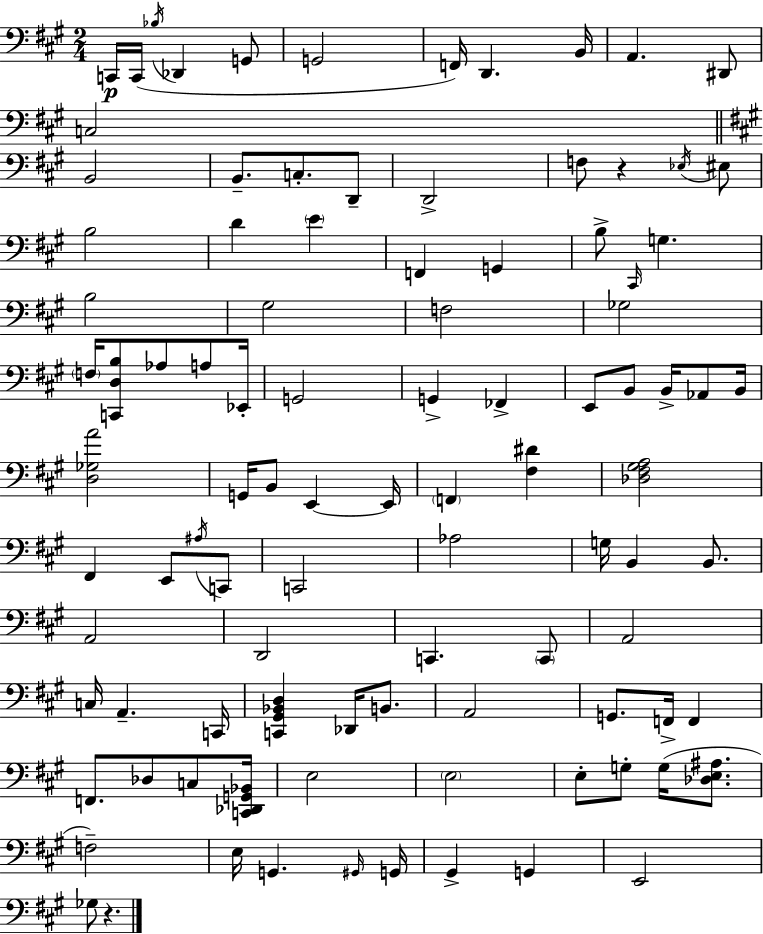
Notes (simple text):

C2/s C2/s {Bb3/s} Db2/q G2/e G2/h F2/s D2/q. B2/s A2/q. D#2/e C3/h B2/h B2/e. C3/e. D2/e D2/h F3/e R/q {Eb3/s} E#3/e B3/h D4/q E4/q F2/q G2/q B3/e {C#2/s} G3/q. B3/h G#3/h F3/h Gb3/h F3/s [C2,D3,B3]/e Ab3/e A3/e Eb2/s G2/h G2/q Fb2/q E2/e B2/e B2/s Ab2/e B2/s [D3,Gb3,A4]/h G2/s B2/e E2/q E2/s F2/q [F#3,D#4]/q [Db3,F#3,G#3,A3]/h F#2/q E2/e {A#3/s} C2/e C2/h Ab3/h G3/s B2/q B2/e. A2/h D2/h C2/q. C2/e A2/h C3/s A2/q. C2/s [C2,G#2,Bb2,D3]/q Db2/s B2/e. A2/h G2/e. F2/s F2/q F2/e. Db3/e C3/e [C2,Db2,G2,Bb2]/s E3/h E3/h E3/e G3/e G3/s [Db3,E3,A#3]/e. F3/h E3/s G2/q. {G#2/s} G2/s G#2/q G2/q E2/h Gb3/e R/q.